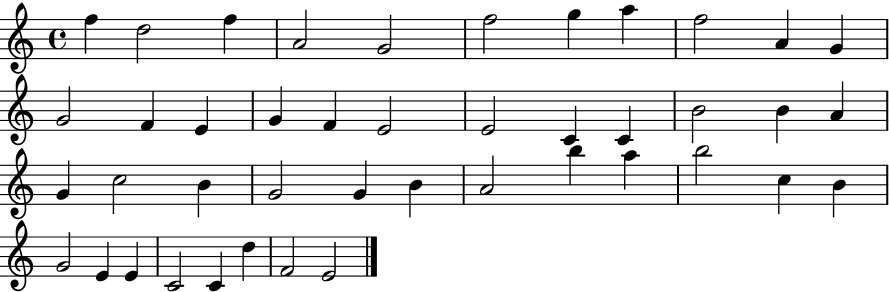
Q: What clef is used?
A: treble